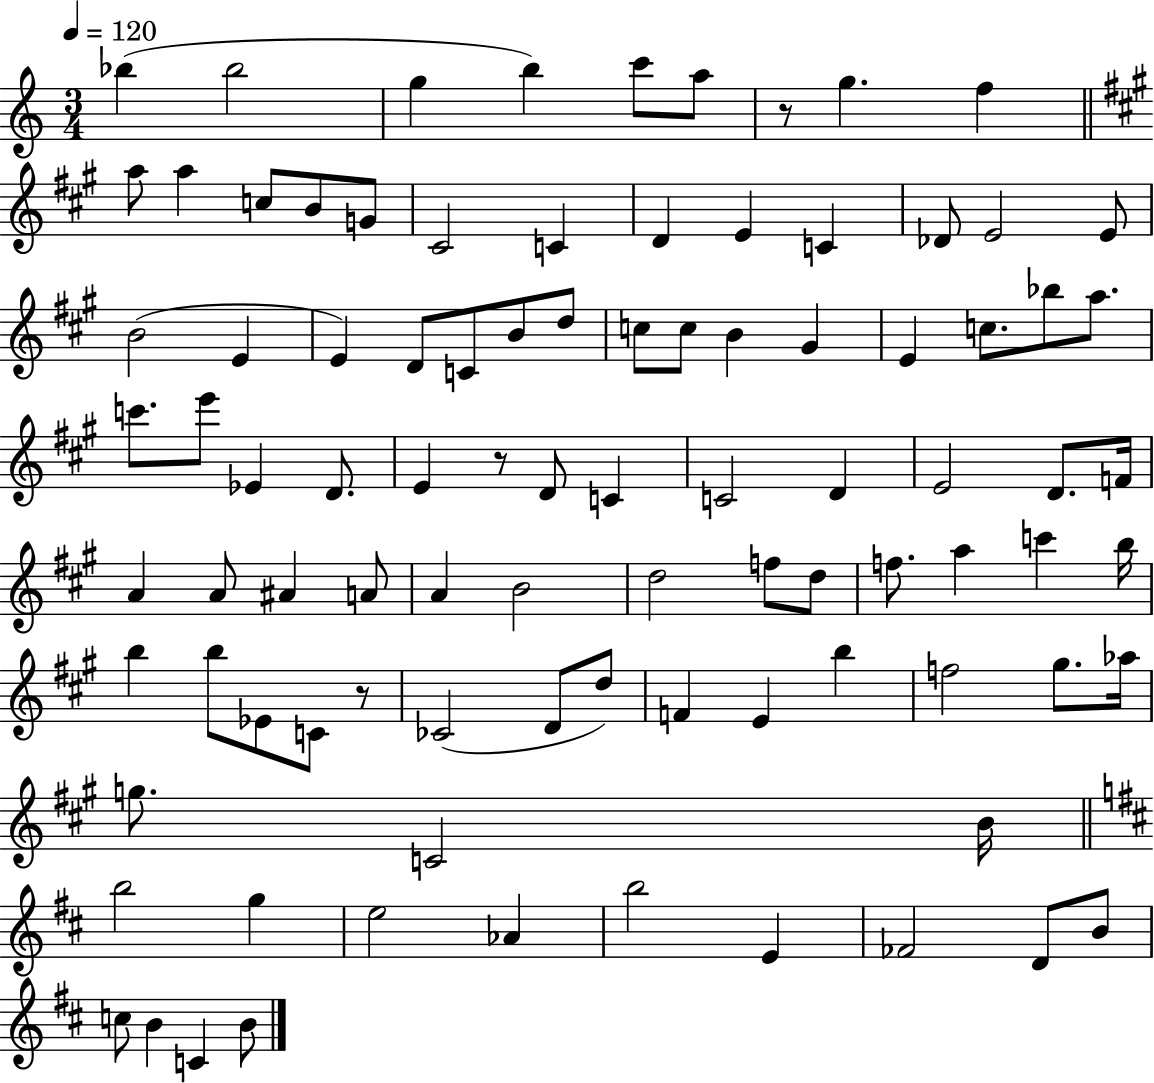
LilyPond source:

{
  \clef treble
  \numericTimeSignature
  \time 3/4
  \key c \major
  \tempo 4 = 120
  bes''4( bes''2 | g''4 b''4) c'''8 a''8 | r8 g''4. f''4 | \bar "||" \break \key a \major a''8 a''4 c''8 b'8 g'8 | cis'2 c'4 | d'4 e'4 c'4 | des'8 e'2 e'8 | \break b'2( e'4 | e'4) d'8 c'8 b'8 d''8 | c''8 c''8 b'4 gis'4 | e'4 c''8. bes''8 a''8. | \break c'''8. e'''8 ees'4 d'8. | e'4 r8 d'8 c'4 | c'2 d'4 | e'2 d'8. f'16 | \break a'4 a'8 ais'4 a'8 | a'4 b'2 | d''2 f''8 d''8 | f''8. a''4 c'''4 b''16 | \break b''4 b''8 ees'8 c'8 r8 | ces'2( d'8 d''8) | f'4 e'4 b''4 | f''2 gis''8. aes''16 | \break g''8. c'2 b'16 | \bar "||" \break \key b \minor b''2 g''4 | e''2 aes'4 | b''2 e'4 | fes'2 d'8 b'8 | \break c''8 b'4 c'4 b'8 | \bar "|."
}